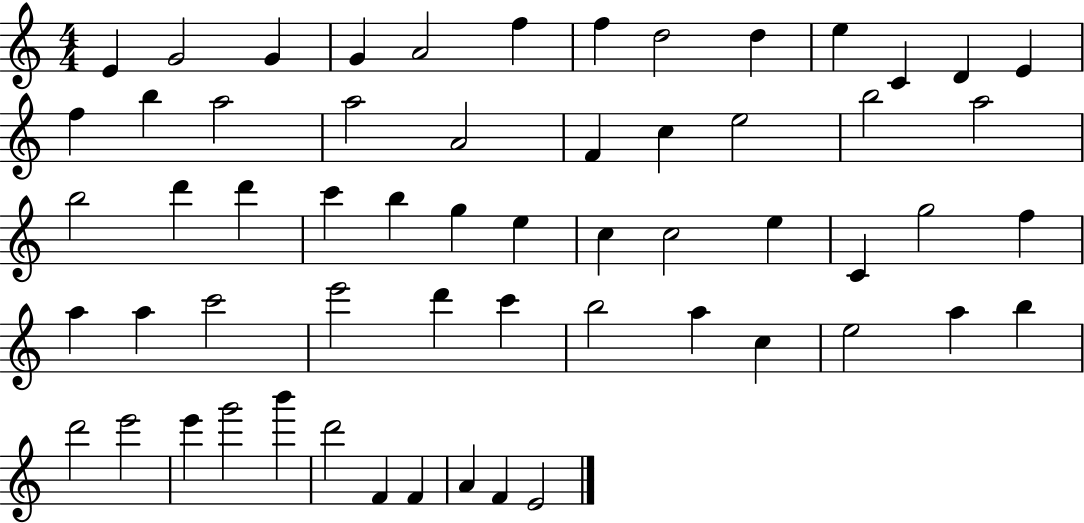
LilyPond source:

{
  \clef treble
  \numericTimeSignature
  \time 4/4
  \key c \major
  e'4 g'2 g'4 | g'4 a'2 f''4 | f''4 d''2 d''4 | e''4 c'4 d'4 e'4 | \break f''4 b''4 a''2 | a''2 a'2 | f'4 c''4 e''2 | b''2 a''2 | \break b''2 d'''4 d'''4 | c'''4 b''4 g''4 e''4 | c''4 c''2 e''4 | c'4 g''2 f''4 | \break a''4 a''4 c'''2 | e'''2 d'''4 c'''4 | b''2 a''4 c''4 | e''2 a''4 b''4 | \break d'''2 e'''2 | e'''4 g'''2 b'''4 | d'''2 f'4 f'4 | a'4 f'4 e'2 | \break \bar "|."
}